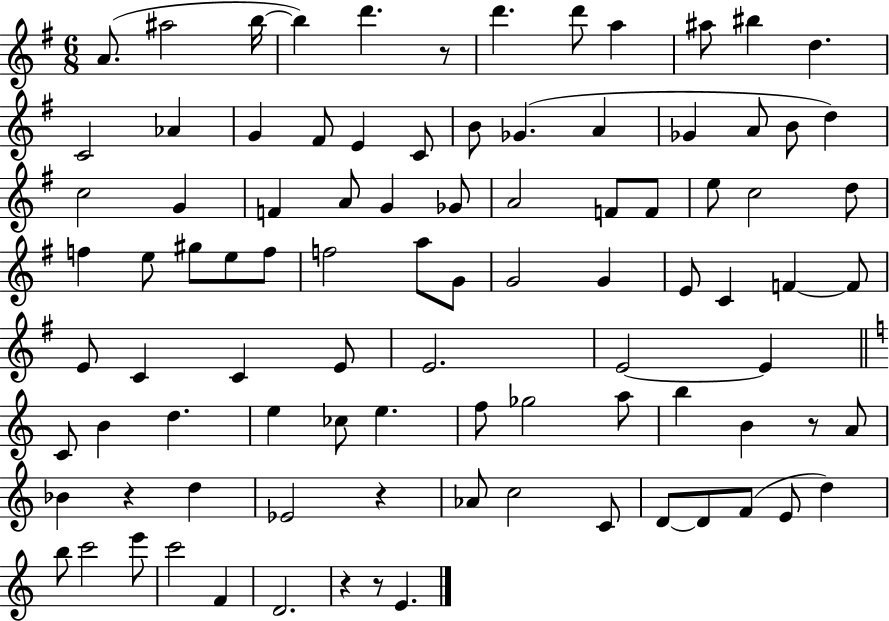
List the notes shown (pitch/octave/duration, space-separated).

A4/e. A#5/h B5/s B5/q D6/q. R/e D6/q. D6/e A5/q A#5/e B#5/q D5/q. C4/h Ab4/q G4/q F#4/e E4/q C4/e B4/e Gb4/q. A4/q Gb4/q A4/e B4/e D5/q C5/h G4/q F4/q A4/e G4/q Gb4/e A4/h F4/e F4/e E5/e C5/h D5/e F5/q E5/e G#5/e E5/e F5/e F5/h A5/e G4/e G4/h G4/q E4/e C4/q F4/q F4/e E4/e C4/q C4/q E4/e E4/h. E4/h E4/q C4/e B4/q D5/q. E5/q Cb5/e E5/q. F5/e Gb5/h A5/e B5/q B4/q R/e A4/e Bb4/q R/q D5/q Eb4/h R/q Ab4/e C5/h C4/e D4/e D4/e F4/e E4/e D5/q B5/e C6/h E6/e C6/h F4/q D4/h. R/q R/e E4/q.